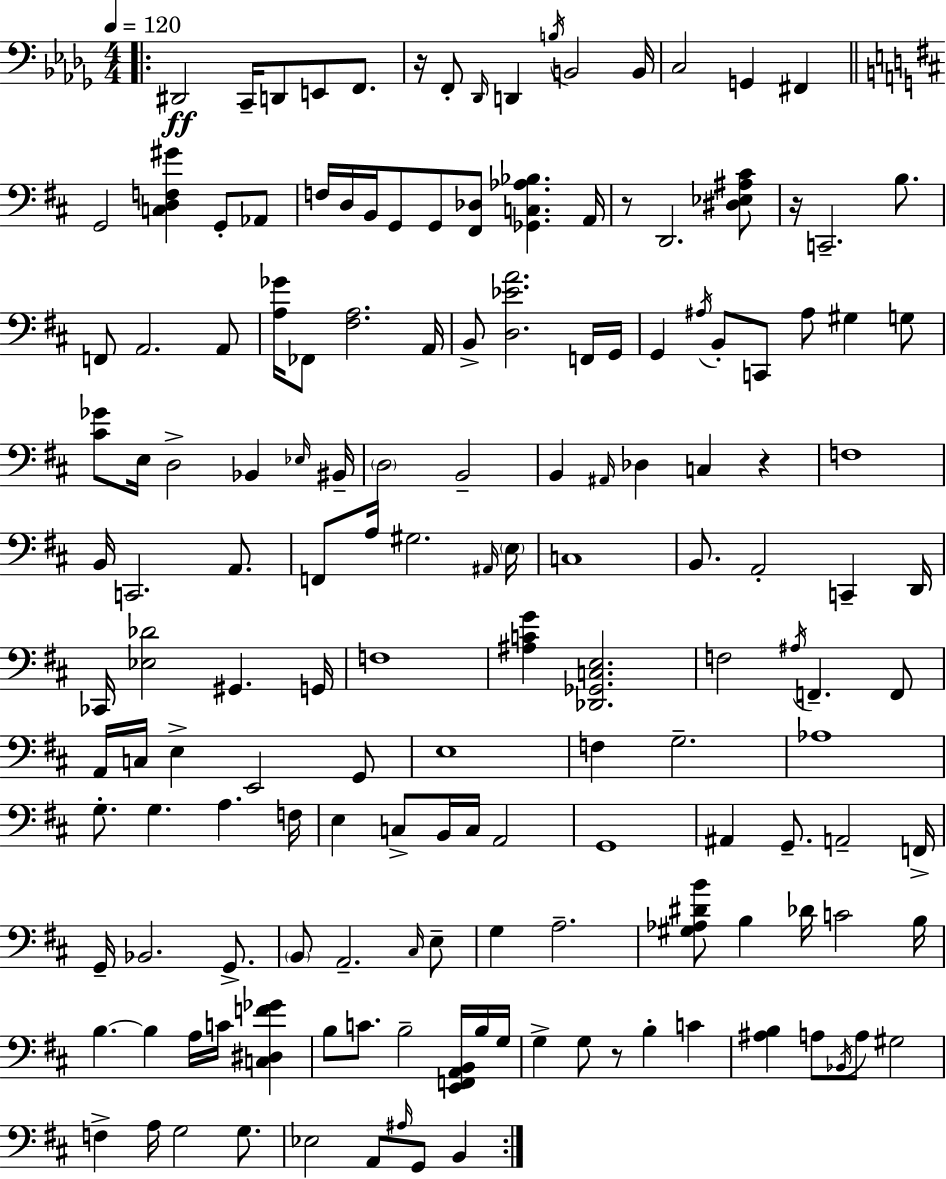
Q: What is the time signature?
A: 4/4